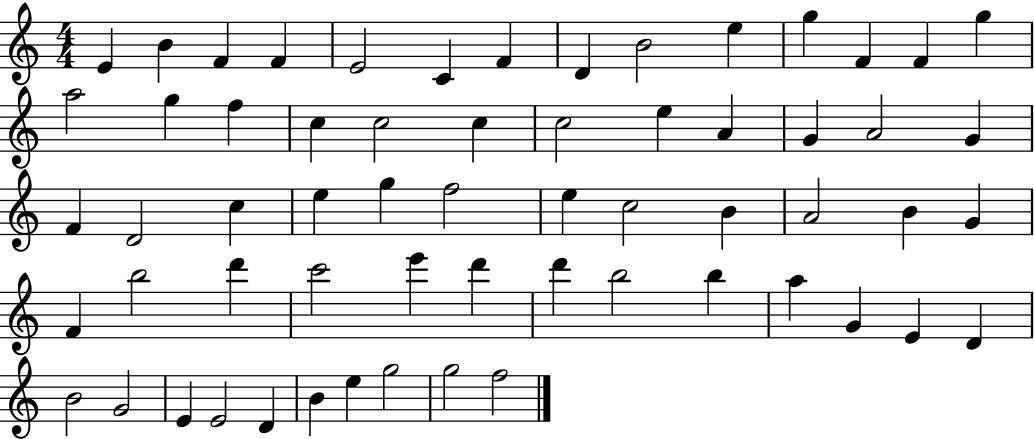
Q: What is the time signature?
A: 4/4